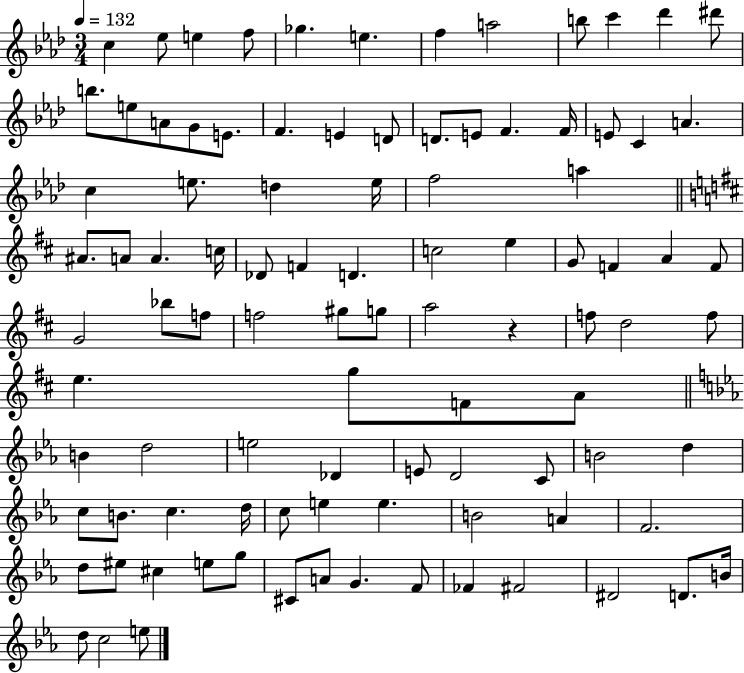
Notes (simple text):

C5/q Eb5/e E5/q F5/e Gb5/q. E5/q. F5/q A5/h B5/e C6/q Db6/q D#6/e B5/e. E5/e A4/e G4/e E4/e. F4/q. E4/q D4/e D4/e. E4/e F4/q. F4/s E4/e C4/q A4/q. C5/q E5/e. D5/q E5/s F5/h A5/q A#4/e. A4/e A4/q. C5/s Db4/e F4/q D4/q. C5/h E5/q G4/e F4/q A4/q F4/e G4/h Bb5/e F5/e F5/h G#5/e G5/e A5/h R/q F5/e D5/h F5/e E5/q. G5/e F4/e A4/e B4/q D5/h E5/h Db4/q E4/e D4/h C4/e B4/h D5/q C5/e B4/e. C5/q. D5/s C5/e E5/q E5/q. B4/h A4/q F4/h. D5/e E#5/e C#5/q E5/e G5/e C#4/e A4/e G4/q. F4/e Fb4/q F#4/h D#4/h D4/e. B4/s D5/e C5/h E5/e